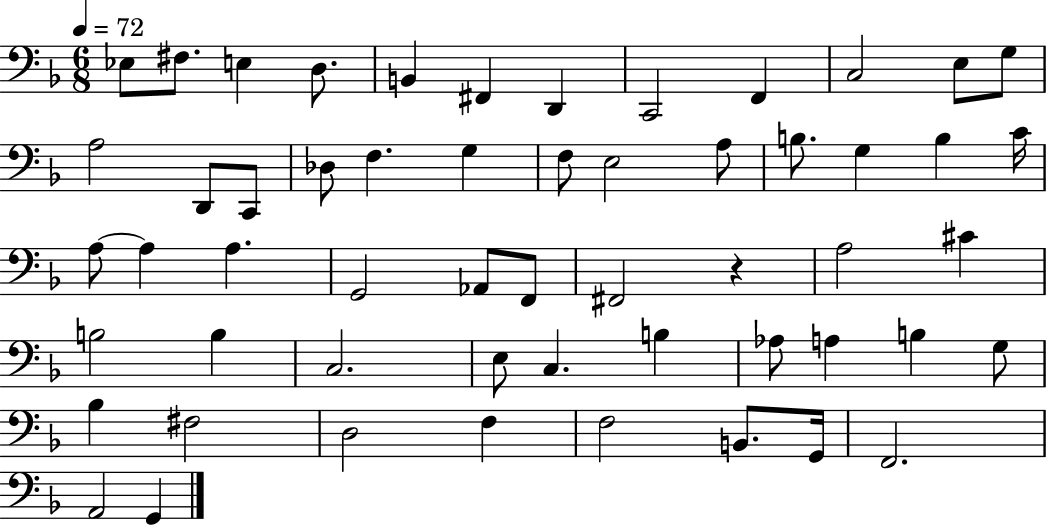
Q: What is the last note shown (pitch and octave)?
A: G2